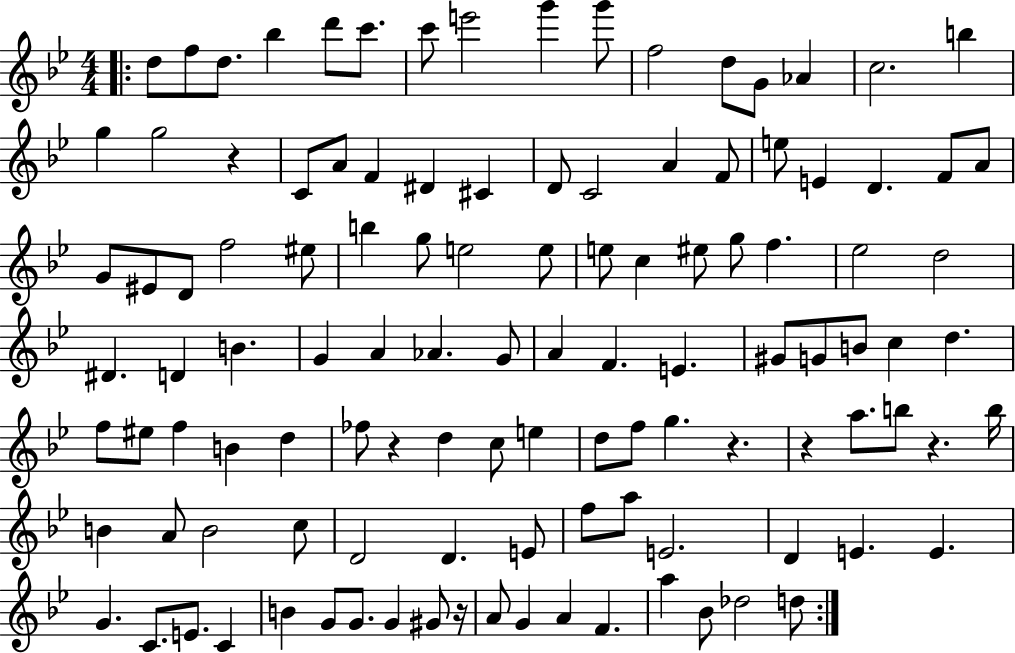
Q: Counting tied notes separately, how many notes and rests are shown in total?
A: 114